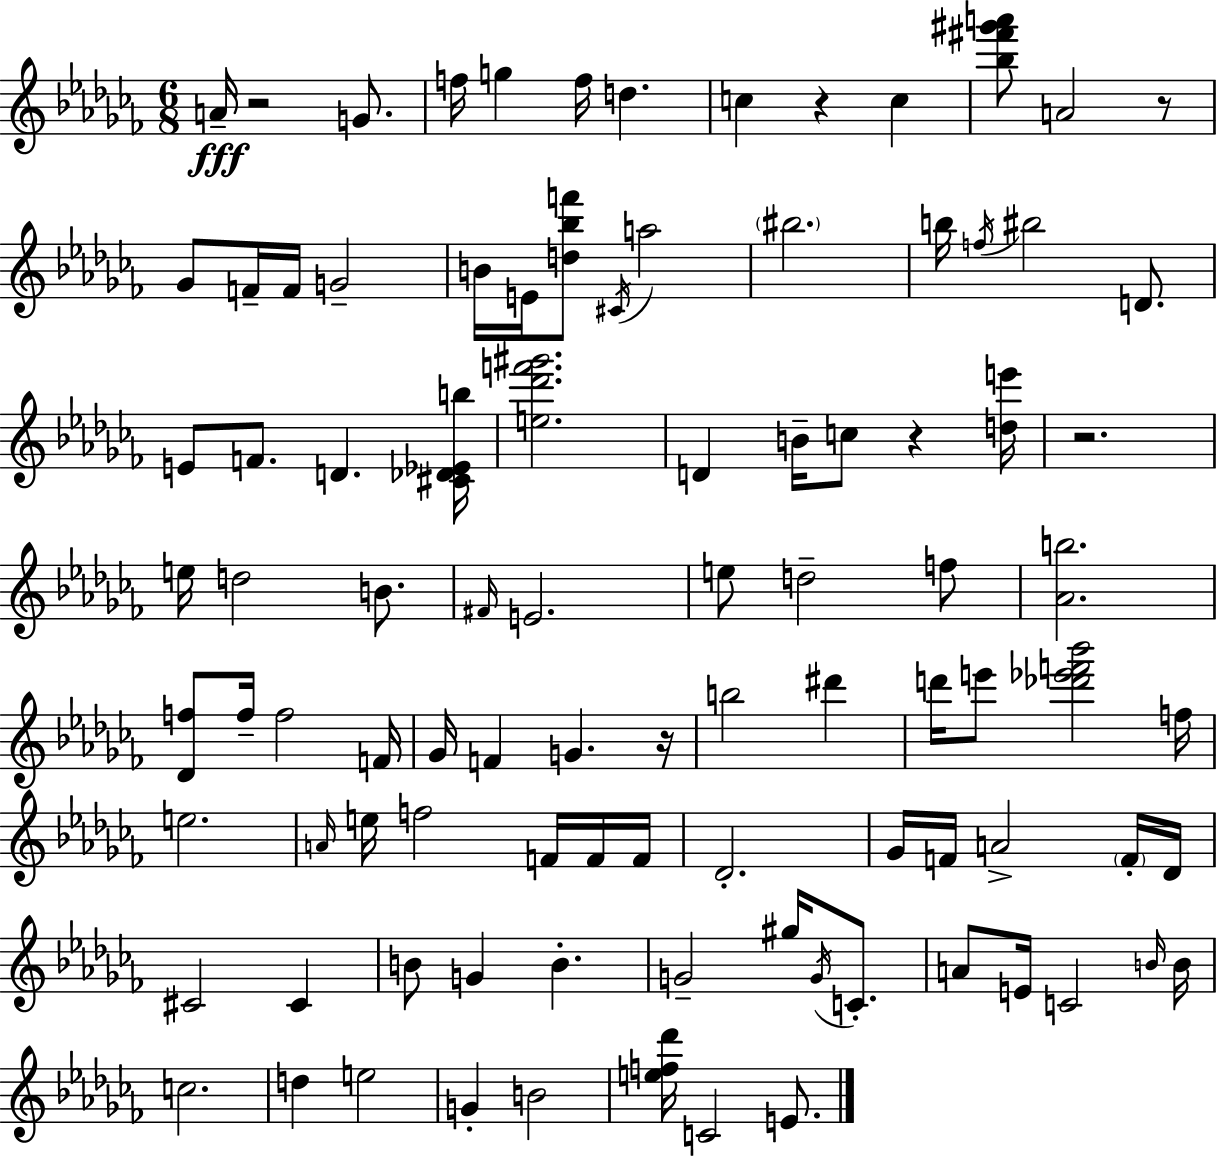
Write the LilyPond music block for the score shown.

{
  \clef treble
  \numericTimeSignature
  \time 6/8
  \key aes \minor
  a'16--\fff r2 g'8. | f''16 g''4 f''16 d''4. | c''4 r4 c''4 | <bes'' fis''' gis''' a'''>8 a'2 r8 | \break ges'8 f'16-- f'16 g'2-- | b'16 e'16 <d'' bes'' f'''>8 \acciaccatura { cis'16 } a''2 | \parenthesize bis''2. | b''16 \acciaccatura { f''16 } bis''2 d'8. | \break e'8 f'8. d'4. <cis' des' ees' b''>16 | <e'' des''' f''' gis'''>2. | d'4 b'16-- c''8 r4 <d'' e'''>16 | r2. | \break e''16 d''2 b'8. | \grace { fis'16 } e'2. | e''8 d''2-- f''8 | <aes' b''>2. | \break <des' f''>8 f''16-- f''2 f'16 | ges'16 f'4 g'4. r16 | b''2 dis'''4 | d'''16 e'''8 <des''' ees''' f''' bes'''>2 f''16 | \break e''2. | \grace { a'16 } e''16 f''2 f'16 f'16 f'16 | des'2.-. | ges'16 f'16 a'2-> \parenthesize f'16-. des'16 | \break cis'2 cis'4 | b'8 g'4 b'4.-. | g'2-- gis''16 \acciaccatura { g'16 } c'8.-. | a'8 e'16 c'2 \grace { b'16 } b'16 | \break c''2. | d''4 e''2 | g'4-. b'2 | <e'' f'' des'''>16 c'2 e'8. | \break \bar "|."
}